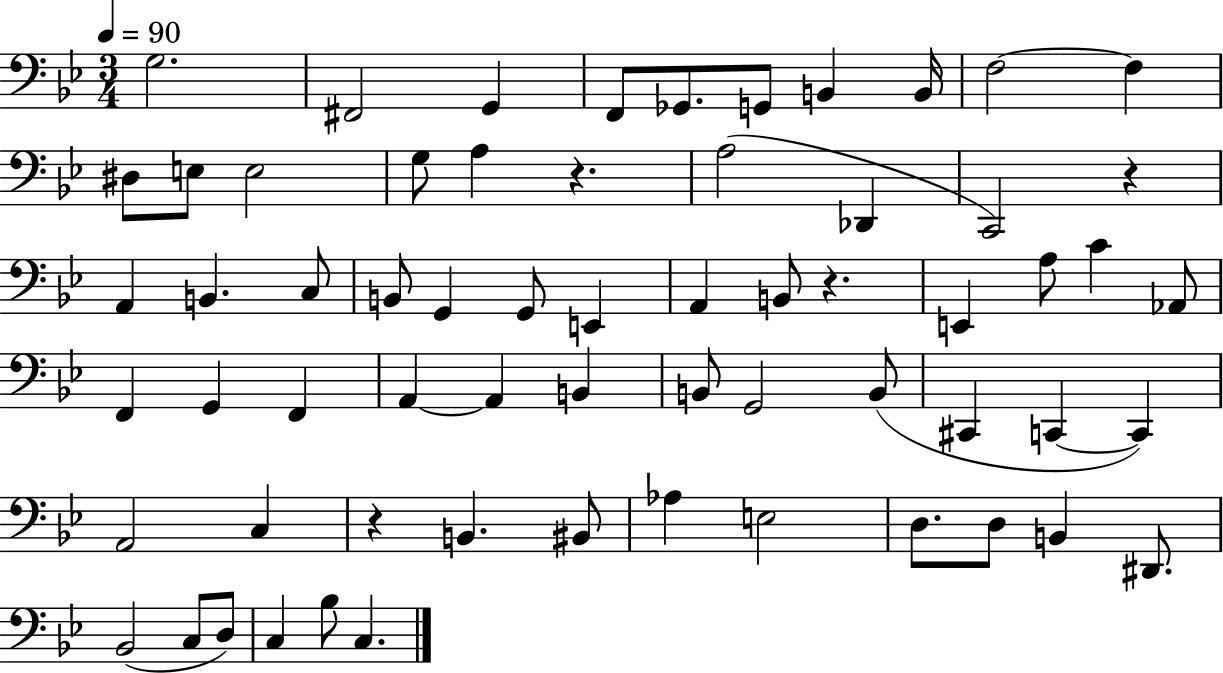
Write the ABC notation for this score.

X:1
T:
M:3/4
L:1/8
Q:1/4=90
K:Bb clef=bass
G,6 | ^F,,4 G,,2 | F,, _G,,3/2 =G,, =B,,2 =B,,/2 | F,4- F,2 |
^D, =E, =E,4 | G, A,2 z3 | (A,4 _D,,2 | C,,4) z2 |
A,,2 =B,,3 C, | =B,, G,,2 G,, =E,,2 | A,,2 =B,, z3 | =E,,2 A, C2 _A,, |
F,,2 G,,2 F,,2 | A,,2- A,,2 =B,,2 | =B,, G,,4 (=B,, | ^C,,2 =C,,2- =C,,2) |
A,,4 C,2 | z2 =B,,3 ^B,, | _A,2 =E,4 | D,3/2 D, =B,,2 ^D,,3/2 |
(B,,4 C, D,) | C,2 B, C,3 |]